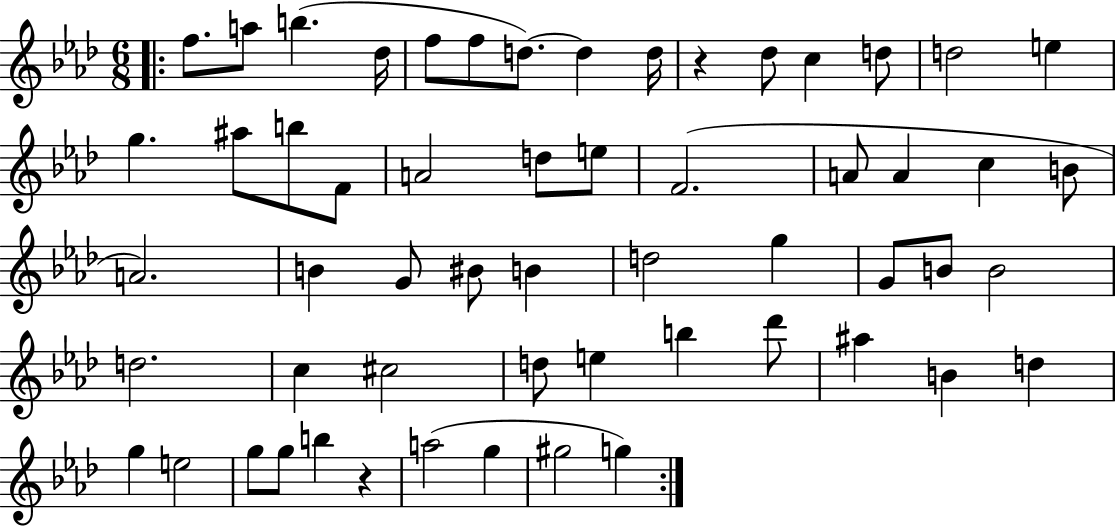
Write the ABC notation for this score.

X:1
T:
M:6/8
L:1/8
K:Ab
|: f3/2 =a (=b3 d/2 | f f =d3/2-) =d2 =d/2 | z2 d c2 =d | =d4 =e2 |
g3 ^a =b F | =A4 =d =e | (F6 | =A =A2 c2 =B |
=A6) | =B2 G ^B =B2 | =d4 g2 | G =B =B4 |
=d6 | c2 ^c4 | =d =e2 =b2 _d' | ^a2 =B2 =d2 |
g2 =e4 | g g =b2 z2 | (=a4 g2 | ^g4 =g2) :|